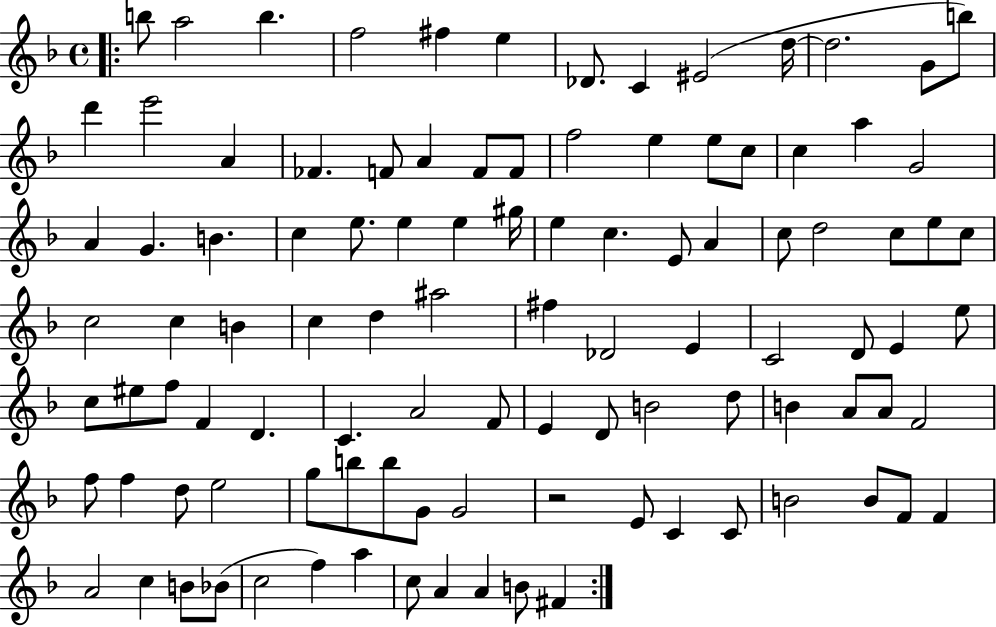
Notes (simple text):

B5/e A5/h B5/q. F5/h F#5/q E5/q Db4/e. C4/q E#4/h D5/s D5/h. G4/e B5/e D6/q E6/h A4/q Fb4/q. F4/e A4/q F4/e F4/e F5/h E5/q E5/e C5/e C5/q A5/q G4/h A4/q G4/q. B4/q. C5/q E5/e. E5/q E5/q G#5/s E5/q C5/q. E4/e A4/q C5/e D5/h C5/e E5/e C5/e C5/h C5/q B4/q C5/q D5/q A#5/h F#5/q Db4/h E4/q C4/h D4/e E4/q E5/e C5/e E#5/e F5/e F4/q D4/q. C4/q. A4/h F4/e E4/q D4/e B4/h D5/e B4/q A4/e A4/e F4/h F5/e F5/q D5/e E5/h G5/e B5/e B5/e G4/e G4/h R/h E4/e C4/q C4/e B4/h B4/e F4/e F4/q A4/h C5/q B4/e Bb4/e C5/h F5/q A5/q C5/e A4/q A4/q B4/e F#4/q